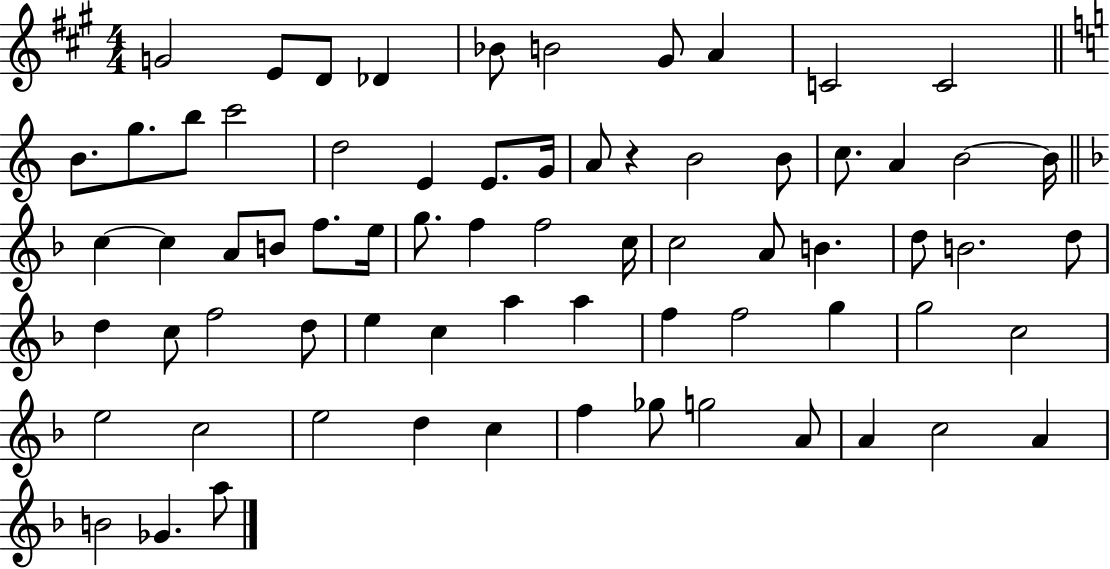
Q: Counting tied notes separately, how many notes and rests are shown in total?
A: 70